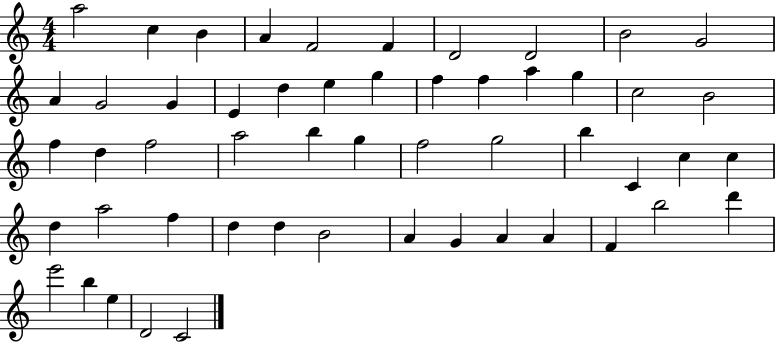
X:1
T:
M:4/4
L:1/8
K:C
a4 c2 B2 | A2 F4 F2 | D4 D4 | B4 G4 |
A2 G4 G2 | E2 d2 e2 g2 | f2 f2 a2 g2 | c4 B4 |
f2 d2 f4 | a4 b2 g2 | f4 g4 | b2 C2 c2 c2 |
d2 a4 f2 | d2 d2 B4 | A2 G2 A2 A2 | F2 b4 d'2 |
e'4 b2 e2 | D4 C4 |]